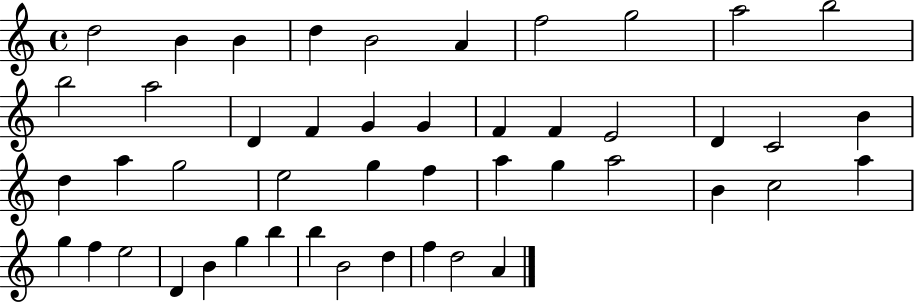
X:1
T:
M:C
L:1/8
K:C
d4 B2 B2 | d2 B4 A2 | f4 g4 | a4 b4 |
b4 a4 | D2 F2 G2 G2 | F2 F2 E4 | D2 C4 B2 |
d2 a2 g4 | e4 g2 f2 | a2 g2 a4 | B2 c4 a2 |
g2 f2 e4 | D2 B2 g2 b2 | b2 B4 d2 | f2 d4 A2 |]